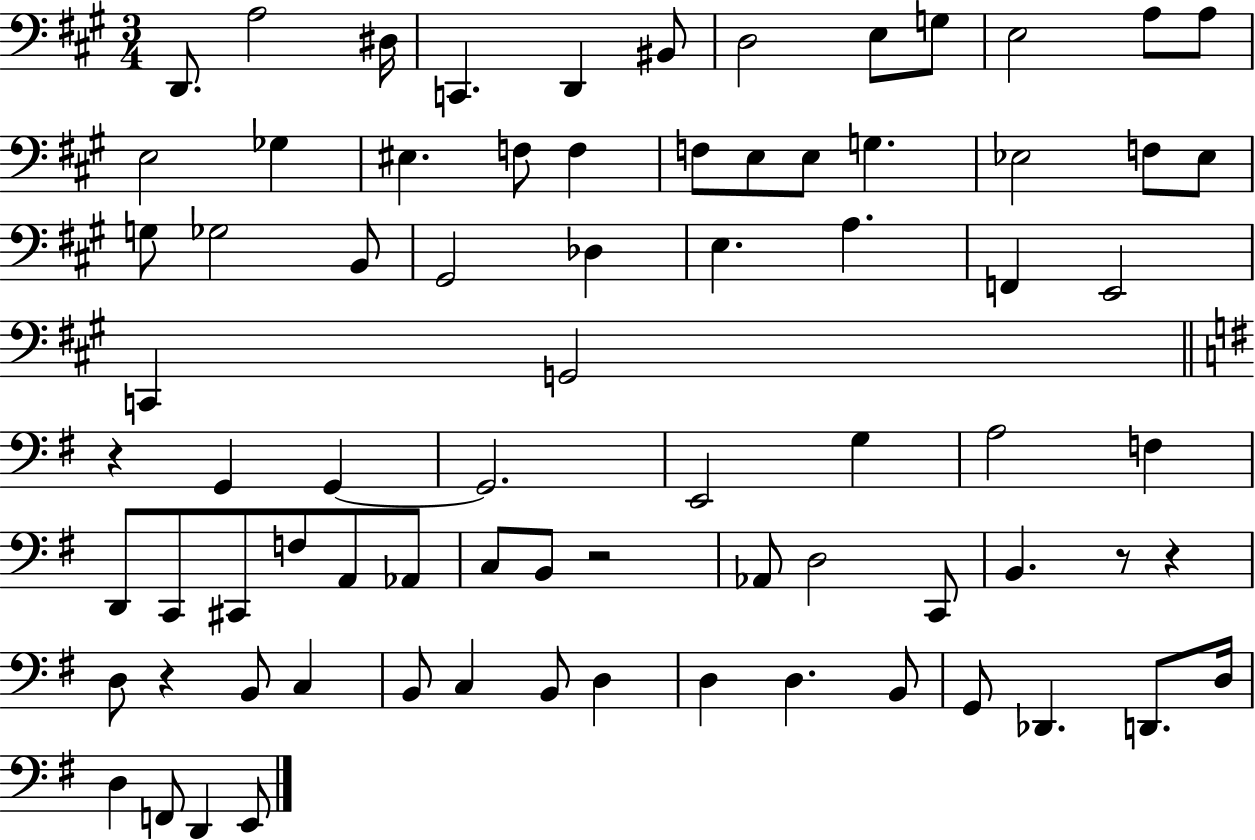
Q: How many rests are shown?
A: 5